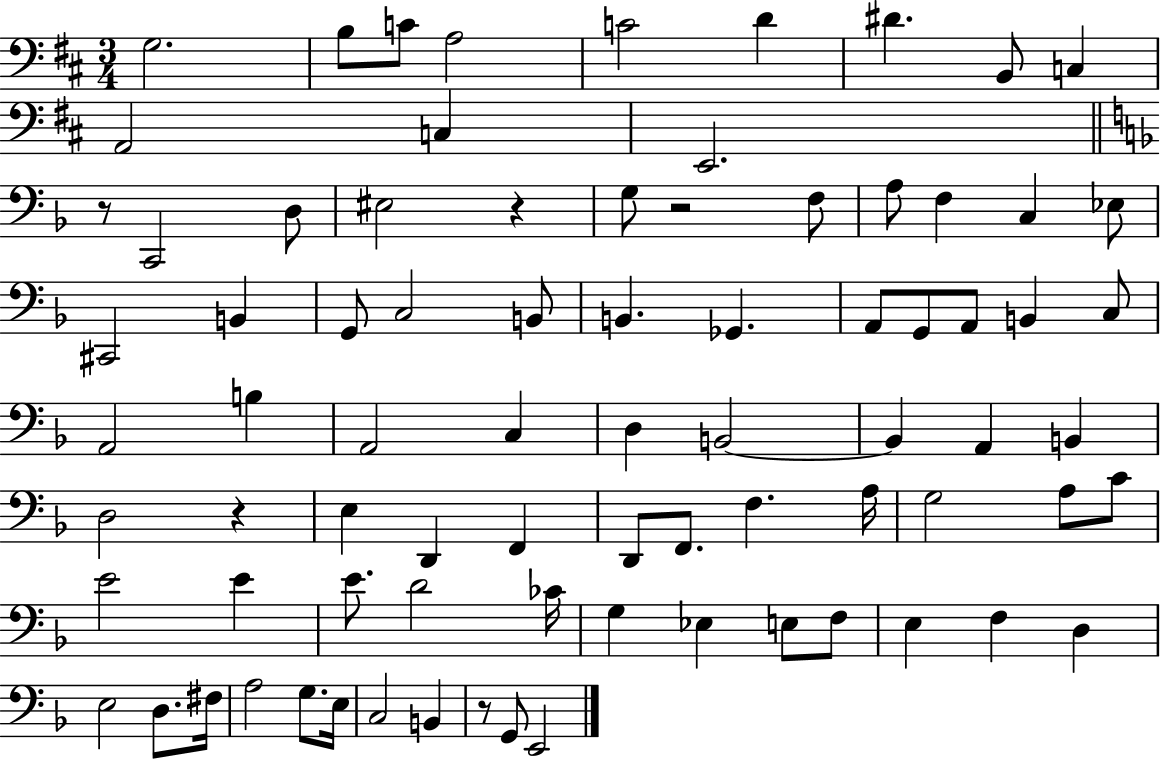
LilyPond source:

{
  \clef bass
  \numericTimeSignature
  \time 3/4
  \key d \major
  g2. | b8 c'8 a2 | c'2 d'4 | dis'4. b,8 c4 | \break a,2 c4 | e,2. | \bar "||" \break \key f \major r8 c,2 d8 | eis2 r4 | g8 r2 f8 | a8 f4 c4 ees8 | \break cis,2 b,4 | g,8 c2 b,8 | b,4. ges,4. | a,8 g,8 a,8 b,4 c8 | \break a,2 b4 | a,2 c4 | d4 b,2~ | b,4 a,4 b,4 | \break d2 r4 | e4 d,4 f,4 | d,8 f,8. f4. a16 | g2 a8 c'8 | \break e'2 e'4 | e'8. d'2 ces'16 | g4 ees4 e8 f8 | e4 f4 d4 | \break e2 d8. fis16 | a2 g8. e16 | c2 b,4 | r8 g,8 e,2 | \break \bar "|."
}